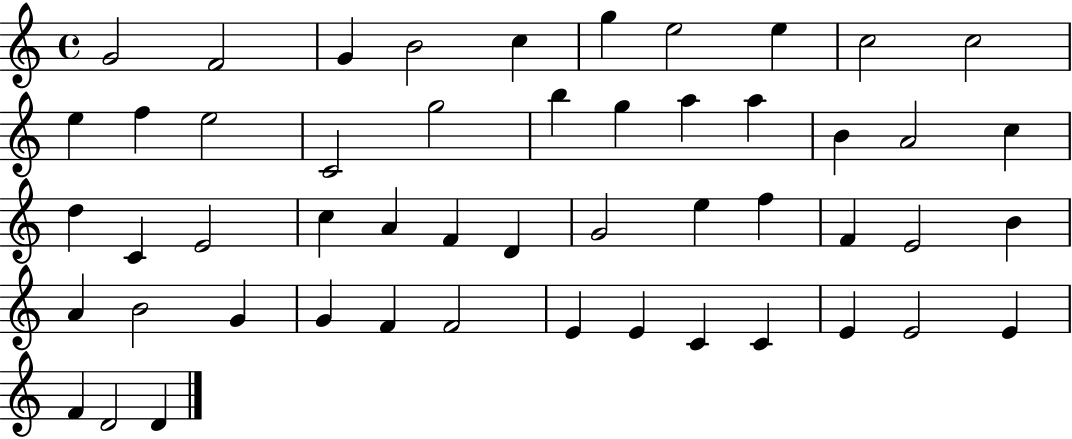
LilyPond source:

{
  \clef treble
  \time 4/4
  \defaultTimeSignature
  \key c \major
  g'2 f'2 | g'4 b'2 c''4 | g''4 e''2 e''4 | c''2 c''2 | \break e''4 f''4 e''2 | c'2 g''2 | b''4 g''4 a''4 a''4 | b'4 a'2 c''4 | \break d''4 c'4 e'2 | c''4 a'4 f'4 d'4 | g'2 e''4 f''4 | f'4 e'2 b'4 | \break a'4 b'2 g'4 | g'4 f'4 f'2 | e'4 e'4 c'4 c'4 | e'4 e'2 e'4 | \break f'4 d'2 d'4 | \bar "|."
}